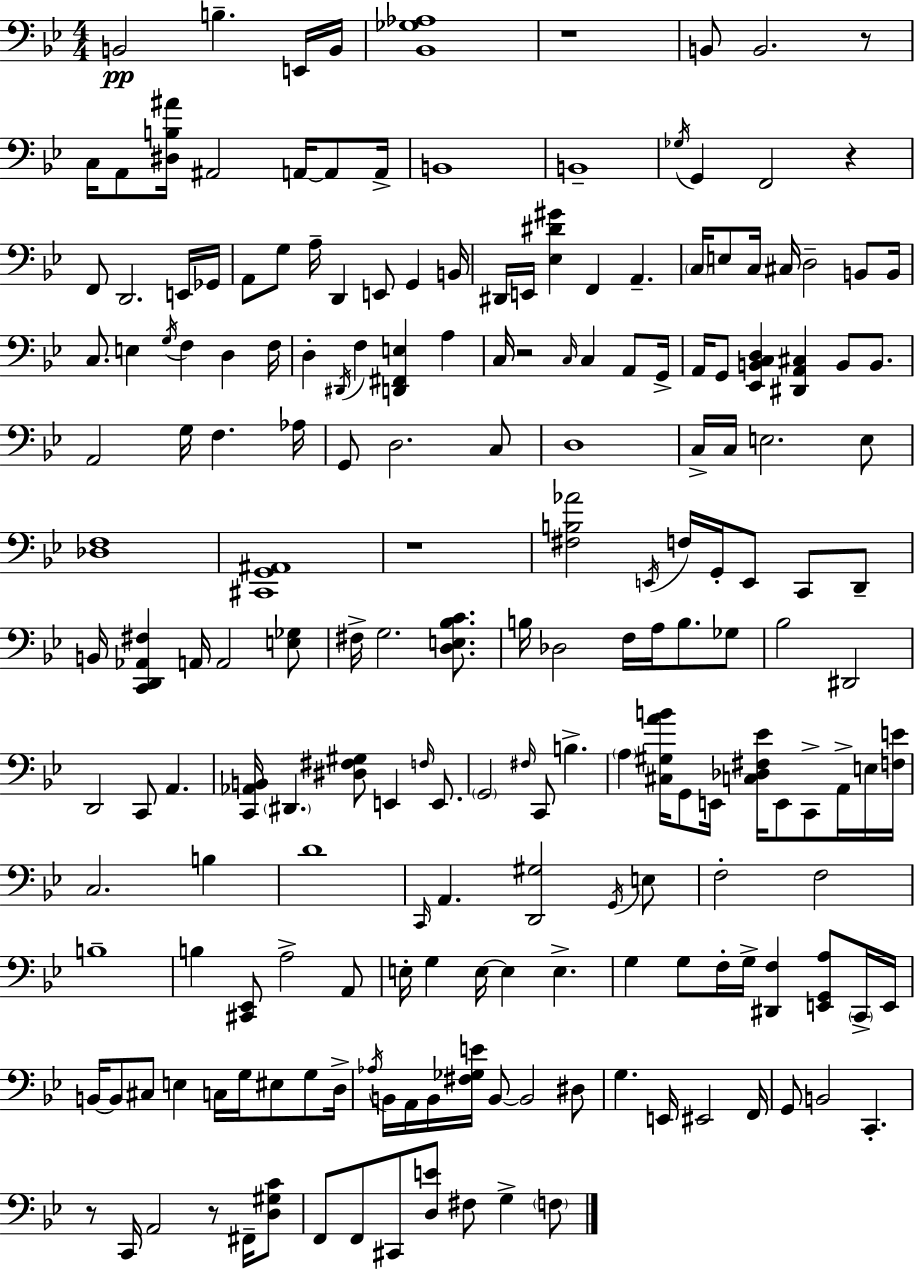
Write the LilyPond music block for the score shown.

{
  \clef bass
  \numericTimeSignature
  \time 4/4
  \key bes \major
  b,2\pp b4.-- e,16 b,16 | <bes, ges aes>1 | r1 | b,8 b,2. r8 | \break c16 a,8 <dis b ais'>16 ais,2 a,16~ a,8 a,16-> | b,1 | b,1-- | \acciaccatura { ges16 } g,4 f,2 r4 | \break f,8 d,2. e,16 ges,16 | a,8 g8 a16-- d,4 e,8 g,4 b,16 | dis,16 e,16 <ees dis' gis'>4 f,4 a,4.-- | \parenthesize c16 e8 c16 cis16 d2-- b,8 b,16 | \break c8. e4 \acciaccatura { g16 } f4 d4 f16 | d4-. \acciaccatura { dis,16 } f4 <d, fis, e>4 a4 | c16 r2 \grace { c16 } c4 a,8 g,16-> | a,16 g,8 <ees, b, c d>4 <dis, a, cis>4 b,8 b,8. | \break a,2 g16 f4. aes16 | g,8 d2. c8 | d1 | c16-> c16 e2. e8 | \break <des f>1 | <cis, g, ais,>1 | r1 | <fis b aes'>2 \acciaccatura { e,16 } f16 g,16-. e,8 c,8 d,8-- | \break b,16 <c, d, aes, fis>4 a,16 a,2 <e ges>8 | fis16-> g2. <d e bes c'>8. | b16 des2 f16 a16 b8. ges8 | bes2 dis,2 | \break d,2 c,8 a,4. | <c, aes, b,>16 \parenthesize dis,4. <dis fis gis>8 e,4 \grace { f16 } e,8. | \parenthesize g,2 \grace { fis16 } c,8 b4.-> | \parenthesize a4 <cis gis a' b'>16 g,8 e,16 <c des fis ees'>16 e,8 c,8-> a,16-> e16 <f e'>16 | \break c2. b4 | d'1 | \grace { c,16 } a,4. <d, gis>2 \acciaccatura { g,16 } e8 | f2-. f2 | \break b1-- | b4 <cis, ees,>8 a2-> a,8 | e16-. g4 e16~ e4 e4.-> | g4 g8 f16-. g16-> <dis, f>4 <e, g, a>8 \parenthesize c,16-> e,16 | \break b,16~ b,8 cis8 e4 c16 g16 eis8 g8 d16-> | \acciaccatura { aes16 } b,16 a,16 b,16 <fis ges e'>16 b,8~ b,2 dis8 | g4. e,16 eis,2 f,16 | g,8 b,2 c,4.-. | \break r8 c,16 a,2 r8 fis,16-- <d gis c'>8 | f,8 f,8 cis,8 <d e'>8 fis8 g4-> \parenthesize f8 | \bar "|."
}